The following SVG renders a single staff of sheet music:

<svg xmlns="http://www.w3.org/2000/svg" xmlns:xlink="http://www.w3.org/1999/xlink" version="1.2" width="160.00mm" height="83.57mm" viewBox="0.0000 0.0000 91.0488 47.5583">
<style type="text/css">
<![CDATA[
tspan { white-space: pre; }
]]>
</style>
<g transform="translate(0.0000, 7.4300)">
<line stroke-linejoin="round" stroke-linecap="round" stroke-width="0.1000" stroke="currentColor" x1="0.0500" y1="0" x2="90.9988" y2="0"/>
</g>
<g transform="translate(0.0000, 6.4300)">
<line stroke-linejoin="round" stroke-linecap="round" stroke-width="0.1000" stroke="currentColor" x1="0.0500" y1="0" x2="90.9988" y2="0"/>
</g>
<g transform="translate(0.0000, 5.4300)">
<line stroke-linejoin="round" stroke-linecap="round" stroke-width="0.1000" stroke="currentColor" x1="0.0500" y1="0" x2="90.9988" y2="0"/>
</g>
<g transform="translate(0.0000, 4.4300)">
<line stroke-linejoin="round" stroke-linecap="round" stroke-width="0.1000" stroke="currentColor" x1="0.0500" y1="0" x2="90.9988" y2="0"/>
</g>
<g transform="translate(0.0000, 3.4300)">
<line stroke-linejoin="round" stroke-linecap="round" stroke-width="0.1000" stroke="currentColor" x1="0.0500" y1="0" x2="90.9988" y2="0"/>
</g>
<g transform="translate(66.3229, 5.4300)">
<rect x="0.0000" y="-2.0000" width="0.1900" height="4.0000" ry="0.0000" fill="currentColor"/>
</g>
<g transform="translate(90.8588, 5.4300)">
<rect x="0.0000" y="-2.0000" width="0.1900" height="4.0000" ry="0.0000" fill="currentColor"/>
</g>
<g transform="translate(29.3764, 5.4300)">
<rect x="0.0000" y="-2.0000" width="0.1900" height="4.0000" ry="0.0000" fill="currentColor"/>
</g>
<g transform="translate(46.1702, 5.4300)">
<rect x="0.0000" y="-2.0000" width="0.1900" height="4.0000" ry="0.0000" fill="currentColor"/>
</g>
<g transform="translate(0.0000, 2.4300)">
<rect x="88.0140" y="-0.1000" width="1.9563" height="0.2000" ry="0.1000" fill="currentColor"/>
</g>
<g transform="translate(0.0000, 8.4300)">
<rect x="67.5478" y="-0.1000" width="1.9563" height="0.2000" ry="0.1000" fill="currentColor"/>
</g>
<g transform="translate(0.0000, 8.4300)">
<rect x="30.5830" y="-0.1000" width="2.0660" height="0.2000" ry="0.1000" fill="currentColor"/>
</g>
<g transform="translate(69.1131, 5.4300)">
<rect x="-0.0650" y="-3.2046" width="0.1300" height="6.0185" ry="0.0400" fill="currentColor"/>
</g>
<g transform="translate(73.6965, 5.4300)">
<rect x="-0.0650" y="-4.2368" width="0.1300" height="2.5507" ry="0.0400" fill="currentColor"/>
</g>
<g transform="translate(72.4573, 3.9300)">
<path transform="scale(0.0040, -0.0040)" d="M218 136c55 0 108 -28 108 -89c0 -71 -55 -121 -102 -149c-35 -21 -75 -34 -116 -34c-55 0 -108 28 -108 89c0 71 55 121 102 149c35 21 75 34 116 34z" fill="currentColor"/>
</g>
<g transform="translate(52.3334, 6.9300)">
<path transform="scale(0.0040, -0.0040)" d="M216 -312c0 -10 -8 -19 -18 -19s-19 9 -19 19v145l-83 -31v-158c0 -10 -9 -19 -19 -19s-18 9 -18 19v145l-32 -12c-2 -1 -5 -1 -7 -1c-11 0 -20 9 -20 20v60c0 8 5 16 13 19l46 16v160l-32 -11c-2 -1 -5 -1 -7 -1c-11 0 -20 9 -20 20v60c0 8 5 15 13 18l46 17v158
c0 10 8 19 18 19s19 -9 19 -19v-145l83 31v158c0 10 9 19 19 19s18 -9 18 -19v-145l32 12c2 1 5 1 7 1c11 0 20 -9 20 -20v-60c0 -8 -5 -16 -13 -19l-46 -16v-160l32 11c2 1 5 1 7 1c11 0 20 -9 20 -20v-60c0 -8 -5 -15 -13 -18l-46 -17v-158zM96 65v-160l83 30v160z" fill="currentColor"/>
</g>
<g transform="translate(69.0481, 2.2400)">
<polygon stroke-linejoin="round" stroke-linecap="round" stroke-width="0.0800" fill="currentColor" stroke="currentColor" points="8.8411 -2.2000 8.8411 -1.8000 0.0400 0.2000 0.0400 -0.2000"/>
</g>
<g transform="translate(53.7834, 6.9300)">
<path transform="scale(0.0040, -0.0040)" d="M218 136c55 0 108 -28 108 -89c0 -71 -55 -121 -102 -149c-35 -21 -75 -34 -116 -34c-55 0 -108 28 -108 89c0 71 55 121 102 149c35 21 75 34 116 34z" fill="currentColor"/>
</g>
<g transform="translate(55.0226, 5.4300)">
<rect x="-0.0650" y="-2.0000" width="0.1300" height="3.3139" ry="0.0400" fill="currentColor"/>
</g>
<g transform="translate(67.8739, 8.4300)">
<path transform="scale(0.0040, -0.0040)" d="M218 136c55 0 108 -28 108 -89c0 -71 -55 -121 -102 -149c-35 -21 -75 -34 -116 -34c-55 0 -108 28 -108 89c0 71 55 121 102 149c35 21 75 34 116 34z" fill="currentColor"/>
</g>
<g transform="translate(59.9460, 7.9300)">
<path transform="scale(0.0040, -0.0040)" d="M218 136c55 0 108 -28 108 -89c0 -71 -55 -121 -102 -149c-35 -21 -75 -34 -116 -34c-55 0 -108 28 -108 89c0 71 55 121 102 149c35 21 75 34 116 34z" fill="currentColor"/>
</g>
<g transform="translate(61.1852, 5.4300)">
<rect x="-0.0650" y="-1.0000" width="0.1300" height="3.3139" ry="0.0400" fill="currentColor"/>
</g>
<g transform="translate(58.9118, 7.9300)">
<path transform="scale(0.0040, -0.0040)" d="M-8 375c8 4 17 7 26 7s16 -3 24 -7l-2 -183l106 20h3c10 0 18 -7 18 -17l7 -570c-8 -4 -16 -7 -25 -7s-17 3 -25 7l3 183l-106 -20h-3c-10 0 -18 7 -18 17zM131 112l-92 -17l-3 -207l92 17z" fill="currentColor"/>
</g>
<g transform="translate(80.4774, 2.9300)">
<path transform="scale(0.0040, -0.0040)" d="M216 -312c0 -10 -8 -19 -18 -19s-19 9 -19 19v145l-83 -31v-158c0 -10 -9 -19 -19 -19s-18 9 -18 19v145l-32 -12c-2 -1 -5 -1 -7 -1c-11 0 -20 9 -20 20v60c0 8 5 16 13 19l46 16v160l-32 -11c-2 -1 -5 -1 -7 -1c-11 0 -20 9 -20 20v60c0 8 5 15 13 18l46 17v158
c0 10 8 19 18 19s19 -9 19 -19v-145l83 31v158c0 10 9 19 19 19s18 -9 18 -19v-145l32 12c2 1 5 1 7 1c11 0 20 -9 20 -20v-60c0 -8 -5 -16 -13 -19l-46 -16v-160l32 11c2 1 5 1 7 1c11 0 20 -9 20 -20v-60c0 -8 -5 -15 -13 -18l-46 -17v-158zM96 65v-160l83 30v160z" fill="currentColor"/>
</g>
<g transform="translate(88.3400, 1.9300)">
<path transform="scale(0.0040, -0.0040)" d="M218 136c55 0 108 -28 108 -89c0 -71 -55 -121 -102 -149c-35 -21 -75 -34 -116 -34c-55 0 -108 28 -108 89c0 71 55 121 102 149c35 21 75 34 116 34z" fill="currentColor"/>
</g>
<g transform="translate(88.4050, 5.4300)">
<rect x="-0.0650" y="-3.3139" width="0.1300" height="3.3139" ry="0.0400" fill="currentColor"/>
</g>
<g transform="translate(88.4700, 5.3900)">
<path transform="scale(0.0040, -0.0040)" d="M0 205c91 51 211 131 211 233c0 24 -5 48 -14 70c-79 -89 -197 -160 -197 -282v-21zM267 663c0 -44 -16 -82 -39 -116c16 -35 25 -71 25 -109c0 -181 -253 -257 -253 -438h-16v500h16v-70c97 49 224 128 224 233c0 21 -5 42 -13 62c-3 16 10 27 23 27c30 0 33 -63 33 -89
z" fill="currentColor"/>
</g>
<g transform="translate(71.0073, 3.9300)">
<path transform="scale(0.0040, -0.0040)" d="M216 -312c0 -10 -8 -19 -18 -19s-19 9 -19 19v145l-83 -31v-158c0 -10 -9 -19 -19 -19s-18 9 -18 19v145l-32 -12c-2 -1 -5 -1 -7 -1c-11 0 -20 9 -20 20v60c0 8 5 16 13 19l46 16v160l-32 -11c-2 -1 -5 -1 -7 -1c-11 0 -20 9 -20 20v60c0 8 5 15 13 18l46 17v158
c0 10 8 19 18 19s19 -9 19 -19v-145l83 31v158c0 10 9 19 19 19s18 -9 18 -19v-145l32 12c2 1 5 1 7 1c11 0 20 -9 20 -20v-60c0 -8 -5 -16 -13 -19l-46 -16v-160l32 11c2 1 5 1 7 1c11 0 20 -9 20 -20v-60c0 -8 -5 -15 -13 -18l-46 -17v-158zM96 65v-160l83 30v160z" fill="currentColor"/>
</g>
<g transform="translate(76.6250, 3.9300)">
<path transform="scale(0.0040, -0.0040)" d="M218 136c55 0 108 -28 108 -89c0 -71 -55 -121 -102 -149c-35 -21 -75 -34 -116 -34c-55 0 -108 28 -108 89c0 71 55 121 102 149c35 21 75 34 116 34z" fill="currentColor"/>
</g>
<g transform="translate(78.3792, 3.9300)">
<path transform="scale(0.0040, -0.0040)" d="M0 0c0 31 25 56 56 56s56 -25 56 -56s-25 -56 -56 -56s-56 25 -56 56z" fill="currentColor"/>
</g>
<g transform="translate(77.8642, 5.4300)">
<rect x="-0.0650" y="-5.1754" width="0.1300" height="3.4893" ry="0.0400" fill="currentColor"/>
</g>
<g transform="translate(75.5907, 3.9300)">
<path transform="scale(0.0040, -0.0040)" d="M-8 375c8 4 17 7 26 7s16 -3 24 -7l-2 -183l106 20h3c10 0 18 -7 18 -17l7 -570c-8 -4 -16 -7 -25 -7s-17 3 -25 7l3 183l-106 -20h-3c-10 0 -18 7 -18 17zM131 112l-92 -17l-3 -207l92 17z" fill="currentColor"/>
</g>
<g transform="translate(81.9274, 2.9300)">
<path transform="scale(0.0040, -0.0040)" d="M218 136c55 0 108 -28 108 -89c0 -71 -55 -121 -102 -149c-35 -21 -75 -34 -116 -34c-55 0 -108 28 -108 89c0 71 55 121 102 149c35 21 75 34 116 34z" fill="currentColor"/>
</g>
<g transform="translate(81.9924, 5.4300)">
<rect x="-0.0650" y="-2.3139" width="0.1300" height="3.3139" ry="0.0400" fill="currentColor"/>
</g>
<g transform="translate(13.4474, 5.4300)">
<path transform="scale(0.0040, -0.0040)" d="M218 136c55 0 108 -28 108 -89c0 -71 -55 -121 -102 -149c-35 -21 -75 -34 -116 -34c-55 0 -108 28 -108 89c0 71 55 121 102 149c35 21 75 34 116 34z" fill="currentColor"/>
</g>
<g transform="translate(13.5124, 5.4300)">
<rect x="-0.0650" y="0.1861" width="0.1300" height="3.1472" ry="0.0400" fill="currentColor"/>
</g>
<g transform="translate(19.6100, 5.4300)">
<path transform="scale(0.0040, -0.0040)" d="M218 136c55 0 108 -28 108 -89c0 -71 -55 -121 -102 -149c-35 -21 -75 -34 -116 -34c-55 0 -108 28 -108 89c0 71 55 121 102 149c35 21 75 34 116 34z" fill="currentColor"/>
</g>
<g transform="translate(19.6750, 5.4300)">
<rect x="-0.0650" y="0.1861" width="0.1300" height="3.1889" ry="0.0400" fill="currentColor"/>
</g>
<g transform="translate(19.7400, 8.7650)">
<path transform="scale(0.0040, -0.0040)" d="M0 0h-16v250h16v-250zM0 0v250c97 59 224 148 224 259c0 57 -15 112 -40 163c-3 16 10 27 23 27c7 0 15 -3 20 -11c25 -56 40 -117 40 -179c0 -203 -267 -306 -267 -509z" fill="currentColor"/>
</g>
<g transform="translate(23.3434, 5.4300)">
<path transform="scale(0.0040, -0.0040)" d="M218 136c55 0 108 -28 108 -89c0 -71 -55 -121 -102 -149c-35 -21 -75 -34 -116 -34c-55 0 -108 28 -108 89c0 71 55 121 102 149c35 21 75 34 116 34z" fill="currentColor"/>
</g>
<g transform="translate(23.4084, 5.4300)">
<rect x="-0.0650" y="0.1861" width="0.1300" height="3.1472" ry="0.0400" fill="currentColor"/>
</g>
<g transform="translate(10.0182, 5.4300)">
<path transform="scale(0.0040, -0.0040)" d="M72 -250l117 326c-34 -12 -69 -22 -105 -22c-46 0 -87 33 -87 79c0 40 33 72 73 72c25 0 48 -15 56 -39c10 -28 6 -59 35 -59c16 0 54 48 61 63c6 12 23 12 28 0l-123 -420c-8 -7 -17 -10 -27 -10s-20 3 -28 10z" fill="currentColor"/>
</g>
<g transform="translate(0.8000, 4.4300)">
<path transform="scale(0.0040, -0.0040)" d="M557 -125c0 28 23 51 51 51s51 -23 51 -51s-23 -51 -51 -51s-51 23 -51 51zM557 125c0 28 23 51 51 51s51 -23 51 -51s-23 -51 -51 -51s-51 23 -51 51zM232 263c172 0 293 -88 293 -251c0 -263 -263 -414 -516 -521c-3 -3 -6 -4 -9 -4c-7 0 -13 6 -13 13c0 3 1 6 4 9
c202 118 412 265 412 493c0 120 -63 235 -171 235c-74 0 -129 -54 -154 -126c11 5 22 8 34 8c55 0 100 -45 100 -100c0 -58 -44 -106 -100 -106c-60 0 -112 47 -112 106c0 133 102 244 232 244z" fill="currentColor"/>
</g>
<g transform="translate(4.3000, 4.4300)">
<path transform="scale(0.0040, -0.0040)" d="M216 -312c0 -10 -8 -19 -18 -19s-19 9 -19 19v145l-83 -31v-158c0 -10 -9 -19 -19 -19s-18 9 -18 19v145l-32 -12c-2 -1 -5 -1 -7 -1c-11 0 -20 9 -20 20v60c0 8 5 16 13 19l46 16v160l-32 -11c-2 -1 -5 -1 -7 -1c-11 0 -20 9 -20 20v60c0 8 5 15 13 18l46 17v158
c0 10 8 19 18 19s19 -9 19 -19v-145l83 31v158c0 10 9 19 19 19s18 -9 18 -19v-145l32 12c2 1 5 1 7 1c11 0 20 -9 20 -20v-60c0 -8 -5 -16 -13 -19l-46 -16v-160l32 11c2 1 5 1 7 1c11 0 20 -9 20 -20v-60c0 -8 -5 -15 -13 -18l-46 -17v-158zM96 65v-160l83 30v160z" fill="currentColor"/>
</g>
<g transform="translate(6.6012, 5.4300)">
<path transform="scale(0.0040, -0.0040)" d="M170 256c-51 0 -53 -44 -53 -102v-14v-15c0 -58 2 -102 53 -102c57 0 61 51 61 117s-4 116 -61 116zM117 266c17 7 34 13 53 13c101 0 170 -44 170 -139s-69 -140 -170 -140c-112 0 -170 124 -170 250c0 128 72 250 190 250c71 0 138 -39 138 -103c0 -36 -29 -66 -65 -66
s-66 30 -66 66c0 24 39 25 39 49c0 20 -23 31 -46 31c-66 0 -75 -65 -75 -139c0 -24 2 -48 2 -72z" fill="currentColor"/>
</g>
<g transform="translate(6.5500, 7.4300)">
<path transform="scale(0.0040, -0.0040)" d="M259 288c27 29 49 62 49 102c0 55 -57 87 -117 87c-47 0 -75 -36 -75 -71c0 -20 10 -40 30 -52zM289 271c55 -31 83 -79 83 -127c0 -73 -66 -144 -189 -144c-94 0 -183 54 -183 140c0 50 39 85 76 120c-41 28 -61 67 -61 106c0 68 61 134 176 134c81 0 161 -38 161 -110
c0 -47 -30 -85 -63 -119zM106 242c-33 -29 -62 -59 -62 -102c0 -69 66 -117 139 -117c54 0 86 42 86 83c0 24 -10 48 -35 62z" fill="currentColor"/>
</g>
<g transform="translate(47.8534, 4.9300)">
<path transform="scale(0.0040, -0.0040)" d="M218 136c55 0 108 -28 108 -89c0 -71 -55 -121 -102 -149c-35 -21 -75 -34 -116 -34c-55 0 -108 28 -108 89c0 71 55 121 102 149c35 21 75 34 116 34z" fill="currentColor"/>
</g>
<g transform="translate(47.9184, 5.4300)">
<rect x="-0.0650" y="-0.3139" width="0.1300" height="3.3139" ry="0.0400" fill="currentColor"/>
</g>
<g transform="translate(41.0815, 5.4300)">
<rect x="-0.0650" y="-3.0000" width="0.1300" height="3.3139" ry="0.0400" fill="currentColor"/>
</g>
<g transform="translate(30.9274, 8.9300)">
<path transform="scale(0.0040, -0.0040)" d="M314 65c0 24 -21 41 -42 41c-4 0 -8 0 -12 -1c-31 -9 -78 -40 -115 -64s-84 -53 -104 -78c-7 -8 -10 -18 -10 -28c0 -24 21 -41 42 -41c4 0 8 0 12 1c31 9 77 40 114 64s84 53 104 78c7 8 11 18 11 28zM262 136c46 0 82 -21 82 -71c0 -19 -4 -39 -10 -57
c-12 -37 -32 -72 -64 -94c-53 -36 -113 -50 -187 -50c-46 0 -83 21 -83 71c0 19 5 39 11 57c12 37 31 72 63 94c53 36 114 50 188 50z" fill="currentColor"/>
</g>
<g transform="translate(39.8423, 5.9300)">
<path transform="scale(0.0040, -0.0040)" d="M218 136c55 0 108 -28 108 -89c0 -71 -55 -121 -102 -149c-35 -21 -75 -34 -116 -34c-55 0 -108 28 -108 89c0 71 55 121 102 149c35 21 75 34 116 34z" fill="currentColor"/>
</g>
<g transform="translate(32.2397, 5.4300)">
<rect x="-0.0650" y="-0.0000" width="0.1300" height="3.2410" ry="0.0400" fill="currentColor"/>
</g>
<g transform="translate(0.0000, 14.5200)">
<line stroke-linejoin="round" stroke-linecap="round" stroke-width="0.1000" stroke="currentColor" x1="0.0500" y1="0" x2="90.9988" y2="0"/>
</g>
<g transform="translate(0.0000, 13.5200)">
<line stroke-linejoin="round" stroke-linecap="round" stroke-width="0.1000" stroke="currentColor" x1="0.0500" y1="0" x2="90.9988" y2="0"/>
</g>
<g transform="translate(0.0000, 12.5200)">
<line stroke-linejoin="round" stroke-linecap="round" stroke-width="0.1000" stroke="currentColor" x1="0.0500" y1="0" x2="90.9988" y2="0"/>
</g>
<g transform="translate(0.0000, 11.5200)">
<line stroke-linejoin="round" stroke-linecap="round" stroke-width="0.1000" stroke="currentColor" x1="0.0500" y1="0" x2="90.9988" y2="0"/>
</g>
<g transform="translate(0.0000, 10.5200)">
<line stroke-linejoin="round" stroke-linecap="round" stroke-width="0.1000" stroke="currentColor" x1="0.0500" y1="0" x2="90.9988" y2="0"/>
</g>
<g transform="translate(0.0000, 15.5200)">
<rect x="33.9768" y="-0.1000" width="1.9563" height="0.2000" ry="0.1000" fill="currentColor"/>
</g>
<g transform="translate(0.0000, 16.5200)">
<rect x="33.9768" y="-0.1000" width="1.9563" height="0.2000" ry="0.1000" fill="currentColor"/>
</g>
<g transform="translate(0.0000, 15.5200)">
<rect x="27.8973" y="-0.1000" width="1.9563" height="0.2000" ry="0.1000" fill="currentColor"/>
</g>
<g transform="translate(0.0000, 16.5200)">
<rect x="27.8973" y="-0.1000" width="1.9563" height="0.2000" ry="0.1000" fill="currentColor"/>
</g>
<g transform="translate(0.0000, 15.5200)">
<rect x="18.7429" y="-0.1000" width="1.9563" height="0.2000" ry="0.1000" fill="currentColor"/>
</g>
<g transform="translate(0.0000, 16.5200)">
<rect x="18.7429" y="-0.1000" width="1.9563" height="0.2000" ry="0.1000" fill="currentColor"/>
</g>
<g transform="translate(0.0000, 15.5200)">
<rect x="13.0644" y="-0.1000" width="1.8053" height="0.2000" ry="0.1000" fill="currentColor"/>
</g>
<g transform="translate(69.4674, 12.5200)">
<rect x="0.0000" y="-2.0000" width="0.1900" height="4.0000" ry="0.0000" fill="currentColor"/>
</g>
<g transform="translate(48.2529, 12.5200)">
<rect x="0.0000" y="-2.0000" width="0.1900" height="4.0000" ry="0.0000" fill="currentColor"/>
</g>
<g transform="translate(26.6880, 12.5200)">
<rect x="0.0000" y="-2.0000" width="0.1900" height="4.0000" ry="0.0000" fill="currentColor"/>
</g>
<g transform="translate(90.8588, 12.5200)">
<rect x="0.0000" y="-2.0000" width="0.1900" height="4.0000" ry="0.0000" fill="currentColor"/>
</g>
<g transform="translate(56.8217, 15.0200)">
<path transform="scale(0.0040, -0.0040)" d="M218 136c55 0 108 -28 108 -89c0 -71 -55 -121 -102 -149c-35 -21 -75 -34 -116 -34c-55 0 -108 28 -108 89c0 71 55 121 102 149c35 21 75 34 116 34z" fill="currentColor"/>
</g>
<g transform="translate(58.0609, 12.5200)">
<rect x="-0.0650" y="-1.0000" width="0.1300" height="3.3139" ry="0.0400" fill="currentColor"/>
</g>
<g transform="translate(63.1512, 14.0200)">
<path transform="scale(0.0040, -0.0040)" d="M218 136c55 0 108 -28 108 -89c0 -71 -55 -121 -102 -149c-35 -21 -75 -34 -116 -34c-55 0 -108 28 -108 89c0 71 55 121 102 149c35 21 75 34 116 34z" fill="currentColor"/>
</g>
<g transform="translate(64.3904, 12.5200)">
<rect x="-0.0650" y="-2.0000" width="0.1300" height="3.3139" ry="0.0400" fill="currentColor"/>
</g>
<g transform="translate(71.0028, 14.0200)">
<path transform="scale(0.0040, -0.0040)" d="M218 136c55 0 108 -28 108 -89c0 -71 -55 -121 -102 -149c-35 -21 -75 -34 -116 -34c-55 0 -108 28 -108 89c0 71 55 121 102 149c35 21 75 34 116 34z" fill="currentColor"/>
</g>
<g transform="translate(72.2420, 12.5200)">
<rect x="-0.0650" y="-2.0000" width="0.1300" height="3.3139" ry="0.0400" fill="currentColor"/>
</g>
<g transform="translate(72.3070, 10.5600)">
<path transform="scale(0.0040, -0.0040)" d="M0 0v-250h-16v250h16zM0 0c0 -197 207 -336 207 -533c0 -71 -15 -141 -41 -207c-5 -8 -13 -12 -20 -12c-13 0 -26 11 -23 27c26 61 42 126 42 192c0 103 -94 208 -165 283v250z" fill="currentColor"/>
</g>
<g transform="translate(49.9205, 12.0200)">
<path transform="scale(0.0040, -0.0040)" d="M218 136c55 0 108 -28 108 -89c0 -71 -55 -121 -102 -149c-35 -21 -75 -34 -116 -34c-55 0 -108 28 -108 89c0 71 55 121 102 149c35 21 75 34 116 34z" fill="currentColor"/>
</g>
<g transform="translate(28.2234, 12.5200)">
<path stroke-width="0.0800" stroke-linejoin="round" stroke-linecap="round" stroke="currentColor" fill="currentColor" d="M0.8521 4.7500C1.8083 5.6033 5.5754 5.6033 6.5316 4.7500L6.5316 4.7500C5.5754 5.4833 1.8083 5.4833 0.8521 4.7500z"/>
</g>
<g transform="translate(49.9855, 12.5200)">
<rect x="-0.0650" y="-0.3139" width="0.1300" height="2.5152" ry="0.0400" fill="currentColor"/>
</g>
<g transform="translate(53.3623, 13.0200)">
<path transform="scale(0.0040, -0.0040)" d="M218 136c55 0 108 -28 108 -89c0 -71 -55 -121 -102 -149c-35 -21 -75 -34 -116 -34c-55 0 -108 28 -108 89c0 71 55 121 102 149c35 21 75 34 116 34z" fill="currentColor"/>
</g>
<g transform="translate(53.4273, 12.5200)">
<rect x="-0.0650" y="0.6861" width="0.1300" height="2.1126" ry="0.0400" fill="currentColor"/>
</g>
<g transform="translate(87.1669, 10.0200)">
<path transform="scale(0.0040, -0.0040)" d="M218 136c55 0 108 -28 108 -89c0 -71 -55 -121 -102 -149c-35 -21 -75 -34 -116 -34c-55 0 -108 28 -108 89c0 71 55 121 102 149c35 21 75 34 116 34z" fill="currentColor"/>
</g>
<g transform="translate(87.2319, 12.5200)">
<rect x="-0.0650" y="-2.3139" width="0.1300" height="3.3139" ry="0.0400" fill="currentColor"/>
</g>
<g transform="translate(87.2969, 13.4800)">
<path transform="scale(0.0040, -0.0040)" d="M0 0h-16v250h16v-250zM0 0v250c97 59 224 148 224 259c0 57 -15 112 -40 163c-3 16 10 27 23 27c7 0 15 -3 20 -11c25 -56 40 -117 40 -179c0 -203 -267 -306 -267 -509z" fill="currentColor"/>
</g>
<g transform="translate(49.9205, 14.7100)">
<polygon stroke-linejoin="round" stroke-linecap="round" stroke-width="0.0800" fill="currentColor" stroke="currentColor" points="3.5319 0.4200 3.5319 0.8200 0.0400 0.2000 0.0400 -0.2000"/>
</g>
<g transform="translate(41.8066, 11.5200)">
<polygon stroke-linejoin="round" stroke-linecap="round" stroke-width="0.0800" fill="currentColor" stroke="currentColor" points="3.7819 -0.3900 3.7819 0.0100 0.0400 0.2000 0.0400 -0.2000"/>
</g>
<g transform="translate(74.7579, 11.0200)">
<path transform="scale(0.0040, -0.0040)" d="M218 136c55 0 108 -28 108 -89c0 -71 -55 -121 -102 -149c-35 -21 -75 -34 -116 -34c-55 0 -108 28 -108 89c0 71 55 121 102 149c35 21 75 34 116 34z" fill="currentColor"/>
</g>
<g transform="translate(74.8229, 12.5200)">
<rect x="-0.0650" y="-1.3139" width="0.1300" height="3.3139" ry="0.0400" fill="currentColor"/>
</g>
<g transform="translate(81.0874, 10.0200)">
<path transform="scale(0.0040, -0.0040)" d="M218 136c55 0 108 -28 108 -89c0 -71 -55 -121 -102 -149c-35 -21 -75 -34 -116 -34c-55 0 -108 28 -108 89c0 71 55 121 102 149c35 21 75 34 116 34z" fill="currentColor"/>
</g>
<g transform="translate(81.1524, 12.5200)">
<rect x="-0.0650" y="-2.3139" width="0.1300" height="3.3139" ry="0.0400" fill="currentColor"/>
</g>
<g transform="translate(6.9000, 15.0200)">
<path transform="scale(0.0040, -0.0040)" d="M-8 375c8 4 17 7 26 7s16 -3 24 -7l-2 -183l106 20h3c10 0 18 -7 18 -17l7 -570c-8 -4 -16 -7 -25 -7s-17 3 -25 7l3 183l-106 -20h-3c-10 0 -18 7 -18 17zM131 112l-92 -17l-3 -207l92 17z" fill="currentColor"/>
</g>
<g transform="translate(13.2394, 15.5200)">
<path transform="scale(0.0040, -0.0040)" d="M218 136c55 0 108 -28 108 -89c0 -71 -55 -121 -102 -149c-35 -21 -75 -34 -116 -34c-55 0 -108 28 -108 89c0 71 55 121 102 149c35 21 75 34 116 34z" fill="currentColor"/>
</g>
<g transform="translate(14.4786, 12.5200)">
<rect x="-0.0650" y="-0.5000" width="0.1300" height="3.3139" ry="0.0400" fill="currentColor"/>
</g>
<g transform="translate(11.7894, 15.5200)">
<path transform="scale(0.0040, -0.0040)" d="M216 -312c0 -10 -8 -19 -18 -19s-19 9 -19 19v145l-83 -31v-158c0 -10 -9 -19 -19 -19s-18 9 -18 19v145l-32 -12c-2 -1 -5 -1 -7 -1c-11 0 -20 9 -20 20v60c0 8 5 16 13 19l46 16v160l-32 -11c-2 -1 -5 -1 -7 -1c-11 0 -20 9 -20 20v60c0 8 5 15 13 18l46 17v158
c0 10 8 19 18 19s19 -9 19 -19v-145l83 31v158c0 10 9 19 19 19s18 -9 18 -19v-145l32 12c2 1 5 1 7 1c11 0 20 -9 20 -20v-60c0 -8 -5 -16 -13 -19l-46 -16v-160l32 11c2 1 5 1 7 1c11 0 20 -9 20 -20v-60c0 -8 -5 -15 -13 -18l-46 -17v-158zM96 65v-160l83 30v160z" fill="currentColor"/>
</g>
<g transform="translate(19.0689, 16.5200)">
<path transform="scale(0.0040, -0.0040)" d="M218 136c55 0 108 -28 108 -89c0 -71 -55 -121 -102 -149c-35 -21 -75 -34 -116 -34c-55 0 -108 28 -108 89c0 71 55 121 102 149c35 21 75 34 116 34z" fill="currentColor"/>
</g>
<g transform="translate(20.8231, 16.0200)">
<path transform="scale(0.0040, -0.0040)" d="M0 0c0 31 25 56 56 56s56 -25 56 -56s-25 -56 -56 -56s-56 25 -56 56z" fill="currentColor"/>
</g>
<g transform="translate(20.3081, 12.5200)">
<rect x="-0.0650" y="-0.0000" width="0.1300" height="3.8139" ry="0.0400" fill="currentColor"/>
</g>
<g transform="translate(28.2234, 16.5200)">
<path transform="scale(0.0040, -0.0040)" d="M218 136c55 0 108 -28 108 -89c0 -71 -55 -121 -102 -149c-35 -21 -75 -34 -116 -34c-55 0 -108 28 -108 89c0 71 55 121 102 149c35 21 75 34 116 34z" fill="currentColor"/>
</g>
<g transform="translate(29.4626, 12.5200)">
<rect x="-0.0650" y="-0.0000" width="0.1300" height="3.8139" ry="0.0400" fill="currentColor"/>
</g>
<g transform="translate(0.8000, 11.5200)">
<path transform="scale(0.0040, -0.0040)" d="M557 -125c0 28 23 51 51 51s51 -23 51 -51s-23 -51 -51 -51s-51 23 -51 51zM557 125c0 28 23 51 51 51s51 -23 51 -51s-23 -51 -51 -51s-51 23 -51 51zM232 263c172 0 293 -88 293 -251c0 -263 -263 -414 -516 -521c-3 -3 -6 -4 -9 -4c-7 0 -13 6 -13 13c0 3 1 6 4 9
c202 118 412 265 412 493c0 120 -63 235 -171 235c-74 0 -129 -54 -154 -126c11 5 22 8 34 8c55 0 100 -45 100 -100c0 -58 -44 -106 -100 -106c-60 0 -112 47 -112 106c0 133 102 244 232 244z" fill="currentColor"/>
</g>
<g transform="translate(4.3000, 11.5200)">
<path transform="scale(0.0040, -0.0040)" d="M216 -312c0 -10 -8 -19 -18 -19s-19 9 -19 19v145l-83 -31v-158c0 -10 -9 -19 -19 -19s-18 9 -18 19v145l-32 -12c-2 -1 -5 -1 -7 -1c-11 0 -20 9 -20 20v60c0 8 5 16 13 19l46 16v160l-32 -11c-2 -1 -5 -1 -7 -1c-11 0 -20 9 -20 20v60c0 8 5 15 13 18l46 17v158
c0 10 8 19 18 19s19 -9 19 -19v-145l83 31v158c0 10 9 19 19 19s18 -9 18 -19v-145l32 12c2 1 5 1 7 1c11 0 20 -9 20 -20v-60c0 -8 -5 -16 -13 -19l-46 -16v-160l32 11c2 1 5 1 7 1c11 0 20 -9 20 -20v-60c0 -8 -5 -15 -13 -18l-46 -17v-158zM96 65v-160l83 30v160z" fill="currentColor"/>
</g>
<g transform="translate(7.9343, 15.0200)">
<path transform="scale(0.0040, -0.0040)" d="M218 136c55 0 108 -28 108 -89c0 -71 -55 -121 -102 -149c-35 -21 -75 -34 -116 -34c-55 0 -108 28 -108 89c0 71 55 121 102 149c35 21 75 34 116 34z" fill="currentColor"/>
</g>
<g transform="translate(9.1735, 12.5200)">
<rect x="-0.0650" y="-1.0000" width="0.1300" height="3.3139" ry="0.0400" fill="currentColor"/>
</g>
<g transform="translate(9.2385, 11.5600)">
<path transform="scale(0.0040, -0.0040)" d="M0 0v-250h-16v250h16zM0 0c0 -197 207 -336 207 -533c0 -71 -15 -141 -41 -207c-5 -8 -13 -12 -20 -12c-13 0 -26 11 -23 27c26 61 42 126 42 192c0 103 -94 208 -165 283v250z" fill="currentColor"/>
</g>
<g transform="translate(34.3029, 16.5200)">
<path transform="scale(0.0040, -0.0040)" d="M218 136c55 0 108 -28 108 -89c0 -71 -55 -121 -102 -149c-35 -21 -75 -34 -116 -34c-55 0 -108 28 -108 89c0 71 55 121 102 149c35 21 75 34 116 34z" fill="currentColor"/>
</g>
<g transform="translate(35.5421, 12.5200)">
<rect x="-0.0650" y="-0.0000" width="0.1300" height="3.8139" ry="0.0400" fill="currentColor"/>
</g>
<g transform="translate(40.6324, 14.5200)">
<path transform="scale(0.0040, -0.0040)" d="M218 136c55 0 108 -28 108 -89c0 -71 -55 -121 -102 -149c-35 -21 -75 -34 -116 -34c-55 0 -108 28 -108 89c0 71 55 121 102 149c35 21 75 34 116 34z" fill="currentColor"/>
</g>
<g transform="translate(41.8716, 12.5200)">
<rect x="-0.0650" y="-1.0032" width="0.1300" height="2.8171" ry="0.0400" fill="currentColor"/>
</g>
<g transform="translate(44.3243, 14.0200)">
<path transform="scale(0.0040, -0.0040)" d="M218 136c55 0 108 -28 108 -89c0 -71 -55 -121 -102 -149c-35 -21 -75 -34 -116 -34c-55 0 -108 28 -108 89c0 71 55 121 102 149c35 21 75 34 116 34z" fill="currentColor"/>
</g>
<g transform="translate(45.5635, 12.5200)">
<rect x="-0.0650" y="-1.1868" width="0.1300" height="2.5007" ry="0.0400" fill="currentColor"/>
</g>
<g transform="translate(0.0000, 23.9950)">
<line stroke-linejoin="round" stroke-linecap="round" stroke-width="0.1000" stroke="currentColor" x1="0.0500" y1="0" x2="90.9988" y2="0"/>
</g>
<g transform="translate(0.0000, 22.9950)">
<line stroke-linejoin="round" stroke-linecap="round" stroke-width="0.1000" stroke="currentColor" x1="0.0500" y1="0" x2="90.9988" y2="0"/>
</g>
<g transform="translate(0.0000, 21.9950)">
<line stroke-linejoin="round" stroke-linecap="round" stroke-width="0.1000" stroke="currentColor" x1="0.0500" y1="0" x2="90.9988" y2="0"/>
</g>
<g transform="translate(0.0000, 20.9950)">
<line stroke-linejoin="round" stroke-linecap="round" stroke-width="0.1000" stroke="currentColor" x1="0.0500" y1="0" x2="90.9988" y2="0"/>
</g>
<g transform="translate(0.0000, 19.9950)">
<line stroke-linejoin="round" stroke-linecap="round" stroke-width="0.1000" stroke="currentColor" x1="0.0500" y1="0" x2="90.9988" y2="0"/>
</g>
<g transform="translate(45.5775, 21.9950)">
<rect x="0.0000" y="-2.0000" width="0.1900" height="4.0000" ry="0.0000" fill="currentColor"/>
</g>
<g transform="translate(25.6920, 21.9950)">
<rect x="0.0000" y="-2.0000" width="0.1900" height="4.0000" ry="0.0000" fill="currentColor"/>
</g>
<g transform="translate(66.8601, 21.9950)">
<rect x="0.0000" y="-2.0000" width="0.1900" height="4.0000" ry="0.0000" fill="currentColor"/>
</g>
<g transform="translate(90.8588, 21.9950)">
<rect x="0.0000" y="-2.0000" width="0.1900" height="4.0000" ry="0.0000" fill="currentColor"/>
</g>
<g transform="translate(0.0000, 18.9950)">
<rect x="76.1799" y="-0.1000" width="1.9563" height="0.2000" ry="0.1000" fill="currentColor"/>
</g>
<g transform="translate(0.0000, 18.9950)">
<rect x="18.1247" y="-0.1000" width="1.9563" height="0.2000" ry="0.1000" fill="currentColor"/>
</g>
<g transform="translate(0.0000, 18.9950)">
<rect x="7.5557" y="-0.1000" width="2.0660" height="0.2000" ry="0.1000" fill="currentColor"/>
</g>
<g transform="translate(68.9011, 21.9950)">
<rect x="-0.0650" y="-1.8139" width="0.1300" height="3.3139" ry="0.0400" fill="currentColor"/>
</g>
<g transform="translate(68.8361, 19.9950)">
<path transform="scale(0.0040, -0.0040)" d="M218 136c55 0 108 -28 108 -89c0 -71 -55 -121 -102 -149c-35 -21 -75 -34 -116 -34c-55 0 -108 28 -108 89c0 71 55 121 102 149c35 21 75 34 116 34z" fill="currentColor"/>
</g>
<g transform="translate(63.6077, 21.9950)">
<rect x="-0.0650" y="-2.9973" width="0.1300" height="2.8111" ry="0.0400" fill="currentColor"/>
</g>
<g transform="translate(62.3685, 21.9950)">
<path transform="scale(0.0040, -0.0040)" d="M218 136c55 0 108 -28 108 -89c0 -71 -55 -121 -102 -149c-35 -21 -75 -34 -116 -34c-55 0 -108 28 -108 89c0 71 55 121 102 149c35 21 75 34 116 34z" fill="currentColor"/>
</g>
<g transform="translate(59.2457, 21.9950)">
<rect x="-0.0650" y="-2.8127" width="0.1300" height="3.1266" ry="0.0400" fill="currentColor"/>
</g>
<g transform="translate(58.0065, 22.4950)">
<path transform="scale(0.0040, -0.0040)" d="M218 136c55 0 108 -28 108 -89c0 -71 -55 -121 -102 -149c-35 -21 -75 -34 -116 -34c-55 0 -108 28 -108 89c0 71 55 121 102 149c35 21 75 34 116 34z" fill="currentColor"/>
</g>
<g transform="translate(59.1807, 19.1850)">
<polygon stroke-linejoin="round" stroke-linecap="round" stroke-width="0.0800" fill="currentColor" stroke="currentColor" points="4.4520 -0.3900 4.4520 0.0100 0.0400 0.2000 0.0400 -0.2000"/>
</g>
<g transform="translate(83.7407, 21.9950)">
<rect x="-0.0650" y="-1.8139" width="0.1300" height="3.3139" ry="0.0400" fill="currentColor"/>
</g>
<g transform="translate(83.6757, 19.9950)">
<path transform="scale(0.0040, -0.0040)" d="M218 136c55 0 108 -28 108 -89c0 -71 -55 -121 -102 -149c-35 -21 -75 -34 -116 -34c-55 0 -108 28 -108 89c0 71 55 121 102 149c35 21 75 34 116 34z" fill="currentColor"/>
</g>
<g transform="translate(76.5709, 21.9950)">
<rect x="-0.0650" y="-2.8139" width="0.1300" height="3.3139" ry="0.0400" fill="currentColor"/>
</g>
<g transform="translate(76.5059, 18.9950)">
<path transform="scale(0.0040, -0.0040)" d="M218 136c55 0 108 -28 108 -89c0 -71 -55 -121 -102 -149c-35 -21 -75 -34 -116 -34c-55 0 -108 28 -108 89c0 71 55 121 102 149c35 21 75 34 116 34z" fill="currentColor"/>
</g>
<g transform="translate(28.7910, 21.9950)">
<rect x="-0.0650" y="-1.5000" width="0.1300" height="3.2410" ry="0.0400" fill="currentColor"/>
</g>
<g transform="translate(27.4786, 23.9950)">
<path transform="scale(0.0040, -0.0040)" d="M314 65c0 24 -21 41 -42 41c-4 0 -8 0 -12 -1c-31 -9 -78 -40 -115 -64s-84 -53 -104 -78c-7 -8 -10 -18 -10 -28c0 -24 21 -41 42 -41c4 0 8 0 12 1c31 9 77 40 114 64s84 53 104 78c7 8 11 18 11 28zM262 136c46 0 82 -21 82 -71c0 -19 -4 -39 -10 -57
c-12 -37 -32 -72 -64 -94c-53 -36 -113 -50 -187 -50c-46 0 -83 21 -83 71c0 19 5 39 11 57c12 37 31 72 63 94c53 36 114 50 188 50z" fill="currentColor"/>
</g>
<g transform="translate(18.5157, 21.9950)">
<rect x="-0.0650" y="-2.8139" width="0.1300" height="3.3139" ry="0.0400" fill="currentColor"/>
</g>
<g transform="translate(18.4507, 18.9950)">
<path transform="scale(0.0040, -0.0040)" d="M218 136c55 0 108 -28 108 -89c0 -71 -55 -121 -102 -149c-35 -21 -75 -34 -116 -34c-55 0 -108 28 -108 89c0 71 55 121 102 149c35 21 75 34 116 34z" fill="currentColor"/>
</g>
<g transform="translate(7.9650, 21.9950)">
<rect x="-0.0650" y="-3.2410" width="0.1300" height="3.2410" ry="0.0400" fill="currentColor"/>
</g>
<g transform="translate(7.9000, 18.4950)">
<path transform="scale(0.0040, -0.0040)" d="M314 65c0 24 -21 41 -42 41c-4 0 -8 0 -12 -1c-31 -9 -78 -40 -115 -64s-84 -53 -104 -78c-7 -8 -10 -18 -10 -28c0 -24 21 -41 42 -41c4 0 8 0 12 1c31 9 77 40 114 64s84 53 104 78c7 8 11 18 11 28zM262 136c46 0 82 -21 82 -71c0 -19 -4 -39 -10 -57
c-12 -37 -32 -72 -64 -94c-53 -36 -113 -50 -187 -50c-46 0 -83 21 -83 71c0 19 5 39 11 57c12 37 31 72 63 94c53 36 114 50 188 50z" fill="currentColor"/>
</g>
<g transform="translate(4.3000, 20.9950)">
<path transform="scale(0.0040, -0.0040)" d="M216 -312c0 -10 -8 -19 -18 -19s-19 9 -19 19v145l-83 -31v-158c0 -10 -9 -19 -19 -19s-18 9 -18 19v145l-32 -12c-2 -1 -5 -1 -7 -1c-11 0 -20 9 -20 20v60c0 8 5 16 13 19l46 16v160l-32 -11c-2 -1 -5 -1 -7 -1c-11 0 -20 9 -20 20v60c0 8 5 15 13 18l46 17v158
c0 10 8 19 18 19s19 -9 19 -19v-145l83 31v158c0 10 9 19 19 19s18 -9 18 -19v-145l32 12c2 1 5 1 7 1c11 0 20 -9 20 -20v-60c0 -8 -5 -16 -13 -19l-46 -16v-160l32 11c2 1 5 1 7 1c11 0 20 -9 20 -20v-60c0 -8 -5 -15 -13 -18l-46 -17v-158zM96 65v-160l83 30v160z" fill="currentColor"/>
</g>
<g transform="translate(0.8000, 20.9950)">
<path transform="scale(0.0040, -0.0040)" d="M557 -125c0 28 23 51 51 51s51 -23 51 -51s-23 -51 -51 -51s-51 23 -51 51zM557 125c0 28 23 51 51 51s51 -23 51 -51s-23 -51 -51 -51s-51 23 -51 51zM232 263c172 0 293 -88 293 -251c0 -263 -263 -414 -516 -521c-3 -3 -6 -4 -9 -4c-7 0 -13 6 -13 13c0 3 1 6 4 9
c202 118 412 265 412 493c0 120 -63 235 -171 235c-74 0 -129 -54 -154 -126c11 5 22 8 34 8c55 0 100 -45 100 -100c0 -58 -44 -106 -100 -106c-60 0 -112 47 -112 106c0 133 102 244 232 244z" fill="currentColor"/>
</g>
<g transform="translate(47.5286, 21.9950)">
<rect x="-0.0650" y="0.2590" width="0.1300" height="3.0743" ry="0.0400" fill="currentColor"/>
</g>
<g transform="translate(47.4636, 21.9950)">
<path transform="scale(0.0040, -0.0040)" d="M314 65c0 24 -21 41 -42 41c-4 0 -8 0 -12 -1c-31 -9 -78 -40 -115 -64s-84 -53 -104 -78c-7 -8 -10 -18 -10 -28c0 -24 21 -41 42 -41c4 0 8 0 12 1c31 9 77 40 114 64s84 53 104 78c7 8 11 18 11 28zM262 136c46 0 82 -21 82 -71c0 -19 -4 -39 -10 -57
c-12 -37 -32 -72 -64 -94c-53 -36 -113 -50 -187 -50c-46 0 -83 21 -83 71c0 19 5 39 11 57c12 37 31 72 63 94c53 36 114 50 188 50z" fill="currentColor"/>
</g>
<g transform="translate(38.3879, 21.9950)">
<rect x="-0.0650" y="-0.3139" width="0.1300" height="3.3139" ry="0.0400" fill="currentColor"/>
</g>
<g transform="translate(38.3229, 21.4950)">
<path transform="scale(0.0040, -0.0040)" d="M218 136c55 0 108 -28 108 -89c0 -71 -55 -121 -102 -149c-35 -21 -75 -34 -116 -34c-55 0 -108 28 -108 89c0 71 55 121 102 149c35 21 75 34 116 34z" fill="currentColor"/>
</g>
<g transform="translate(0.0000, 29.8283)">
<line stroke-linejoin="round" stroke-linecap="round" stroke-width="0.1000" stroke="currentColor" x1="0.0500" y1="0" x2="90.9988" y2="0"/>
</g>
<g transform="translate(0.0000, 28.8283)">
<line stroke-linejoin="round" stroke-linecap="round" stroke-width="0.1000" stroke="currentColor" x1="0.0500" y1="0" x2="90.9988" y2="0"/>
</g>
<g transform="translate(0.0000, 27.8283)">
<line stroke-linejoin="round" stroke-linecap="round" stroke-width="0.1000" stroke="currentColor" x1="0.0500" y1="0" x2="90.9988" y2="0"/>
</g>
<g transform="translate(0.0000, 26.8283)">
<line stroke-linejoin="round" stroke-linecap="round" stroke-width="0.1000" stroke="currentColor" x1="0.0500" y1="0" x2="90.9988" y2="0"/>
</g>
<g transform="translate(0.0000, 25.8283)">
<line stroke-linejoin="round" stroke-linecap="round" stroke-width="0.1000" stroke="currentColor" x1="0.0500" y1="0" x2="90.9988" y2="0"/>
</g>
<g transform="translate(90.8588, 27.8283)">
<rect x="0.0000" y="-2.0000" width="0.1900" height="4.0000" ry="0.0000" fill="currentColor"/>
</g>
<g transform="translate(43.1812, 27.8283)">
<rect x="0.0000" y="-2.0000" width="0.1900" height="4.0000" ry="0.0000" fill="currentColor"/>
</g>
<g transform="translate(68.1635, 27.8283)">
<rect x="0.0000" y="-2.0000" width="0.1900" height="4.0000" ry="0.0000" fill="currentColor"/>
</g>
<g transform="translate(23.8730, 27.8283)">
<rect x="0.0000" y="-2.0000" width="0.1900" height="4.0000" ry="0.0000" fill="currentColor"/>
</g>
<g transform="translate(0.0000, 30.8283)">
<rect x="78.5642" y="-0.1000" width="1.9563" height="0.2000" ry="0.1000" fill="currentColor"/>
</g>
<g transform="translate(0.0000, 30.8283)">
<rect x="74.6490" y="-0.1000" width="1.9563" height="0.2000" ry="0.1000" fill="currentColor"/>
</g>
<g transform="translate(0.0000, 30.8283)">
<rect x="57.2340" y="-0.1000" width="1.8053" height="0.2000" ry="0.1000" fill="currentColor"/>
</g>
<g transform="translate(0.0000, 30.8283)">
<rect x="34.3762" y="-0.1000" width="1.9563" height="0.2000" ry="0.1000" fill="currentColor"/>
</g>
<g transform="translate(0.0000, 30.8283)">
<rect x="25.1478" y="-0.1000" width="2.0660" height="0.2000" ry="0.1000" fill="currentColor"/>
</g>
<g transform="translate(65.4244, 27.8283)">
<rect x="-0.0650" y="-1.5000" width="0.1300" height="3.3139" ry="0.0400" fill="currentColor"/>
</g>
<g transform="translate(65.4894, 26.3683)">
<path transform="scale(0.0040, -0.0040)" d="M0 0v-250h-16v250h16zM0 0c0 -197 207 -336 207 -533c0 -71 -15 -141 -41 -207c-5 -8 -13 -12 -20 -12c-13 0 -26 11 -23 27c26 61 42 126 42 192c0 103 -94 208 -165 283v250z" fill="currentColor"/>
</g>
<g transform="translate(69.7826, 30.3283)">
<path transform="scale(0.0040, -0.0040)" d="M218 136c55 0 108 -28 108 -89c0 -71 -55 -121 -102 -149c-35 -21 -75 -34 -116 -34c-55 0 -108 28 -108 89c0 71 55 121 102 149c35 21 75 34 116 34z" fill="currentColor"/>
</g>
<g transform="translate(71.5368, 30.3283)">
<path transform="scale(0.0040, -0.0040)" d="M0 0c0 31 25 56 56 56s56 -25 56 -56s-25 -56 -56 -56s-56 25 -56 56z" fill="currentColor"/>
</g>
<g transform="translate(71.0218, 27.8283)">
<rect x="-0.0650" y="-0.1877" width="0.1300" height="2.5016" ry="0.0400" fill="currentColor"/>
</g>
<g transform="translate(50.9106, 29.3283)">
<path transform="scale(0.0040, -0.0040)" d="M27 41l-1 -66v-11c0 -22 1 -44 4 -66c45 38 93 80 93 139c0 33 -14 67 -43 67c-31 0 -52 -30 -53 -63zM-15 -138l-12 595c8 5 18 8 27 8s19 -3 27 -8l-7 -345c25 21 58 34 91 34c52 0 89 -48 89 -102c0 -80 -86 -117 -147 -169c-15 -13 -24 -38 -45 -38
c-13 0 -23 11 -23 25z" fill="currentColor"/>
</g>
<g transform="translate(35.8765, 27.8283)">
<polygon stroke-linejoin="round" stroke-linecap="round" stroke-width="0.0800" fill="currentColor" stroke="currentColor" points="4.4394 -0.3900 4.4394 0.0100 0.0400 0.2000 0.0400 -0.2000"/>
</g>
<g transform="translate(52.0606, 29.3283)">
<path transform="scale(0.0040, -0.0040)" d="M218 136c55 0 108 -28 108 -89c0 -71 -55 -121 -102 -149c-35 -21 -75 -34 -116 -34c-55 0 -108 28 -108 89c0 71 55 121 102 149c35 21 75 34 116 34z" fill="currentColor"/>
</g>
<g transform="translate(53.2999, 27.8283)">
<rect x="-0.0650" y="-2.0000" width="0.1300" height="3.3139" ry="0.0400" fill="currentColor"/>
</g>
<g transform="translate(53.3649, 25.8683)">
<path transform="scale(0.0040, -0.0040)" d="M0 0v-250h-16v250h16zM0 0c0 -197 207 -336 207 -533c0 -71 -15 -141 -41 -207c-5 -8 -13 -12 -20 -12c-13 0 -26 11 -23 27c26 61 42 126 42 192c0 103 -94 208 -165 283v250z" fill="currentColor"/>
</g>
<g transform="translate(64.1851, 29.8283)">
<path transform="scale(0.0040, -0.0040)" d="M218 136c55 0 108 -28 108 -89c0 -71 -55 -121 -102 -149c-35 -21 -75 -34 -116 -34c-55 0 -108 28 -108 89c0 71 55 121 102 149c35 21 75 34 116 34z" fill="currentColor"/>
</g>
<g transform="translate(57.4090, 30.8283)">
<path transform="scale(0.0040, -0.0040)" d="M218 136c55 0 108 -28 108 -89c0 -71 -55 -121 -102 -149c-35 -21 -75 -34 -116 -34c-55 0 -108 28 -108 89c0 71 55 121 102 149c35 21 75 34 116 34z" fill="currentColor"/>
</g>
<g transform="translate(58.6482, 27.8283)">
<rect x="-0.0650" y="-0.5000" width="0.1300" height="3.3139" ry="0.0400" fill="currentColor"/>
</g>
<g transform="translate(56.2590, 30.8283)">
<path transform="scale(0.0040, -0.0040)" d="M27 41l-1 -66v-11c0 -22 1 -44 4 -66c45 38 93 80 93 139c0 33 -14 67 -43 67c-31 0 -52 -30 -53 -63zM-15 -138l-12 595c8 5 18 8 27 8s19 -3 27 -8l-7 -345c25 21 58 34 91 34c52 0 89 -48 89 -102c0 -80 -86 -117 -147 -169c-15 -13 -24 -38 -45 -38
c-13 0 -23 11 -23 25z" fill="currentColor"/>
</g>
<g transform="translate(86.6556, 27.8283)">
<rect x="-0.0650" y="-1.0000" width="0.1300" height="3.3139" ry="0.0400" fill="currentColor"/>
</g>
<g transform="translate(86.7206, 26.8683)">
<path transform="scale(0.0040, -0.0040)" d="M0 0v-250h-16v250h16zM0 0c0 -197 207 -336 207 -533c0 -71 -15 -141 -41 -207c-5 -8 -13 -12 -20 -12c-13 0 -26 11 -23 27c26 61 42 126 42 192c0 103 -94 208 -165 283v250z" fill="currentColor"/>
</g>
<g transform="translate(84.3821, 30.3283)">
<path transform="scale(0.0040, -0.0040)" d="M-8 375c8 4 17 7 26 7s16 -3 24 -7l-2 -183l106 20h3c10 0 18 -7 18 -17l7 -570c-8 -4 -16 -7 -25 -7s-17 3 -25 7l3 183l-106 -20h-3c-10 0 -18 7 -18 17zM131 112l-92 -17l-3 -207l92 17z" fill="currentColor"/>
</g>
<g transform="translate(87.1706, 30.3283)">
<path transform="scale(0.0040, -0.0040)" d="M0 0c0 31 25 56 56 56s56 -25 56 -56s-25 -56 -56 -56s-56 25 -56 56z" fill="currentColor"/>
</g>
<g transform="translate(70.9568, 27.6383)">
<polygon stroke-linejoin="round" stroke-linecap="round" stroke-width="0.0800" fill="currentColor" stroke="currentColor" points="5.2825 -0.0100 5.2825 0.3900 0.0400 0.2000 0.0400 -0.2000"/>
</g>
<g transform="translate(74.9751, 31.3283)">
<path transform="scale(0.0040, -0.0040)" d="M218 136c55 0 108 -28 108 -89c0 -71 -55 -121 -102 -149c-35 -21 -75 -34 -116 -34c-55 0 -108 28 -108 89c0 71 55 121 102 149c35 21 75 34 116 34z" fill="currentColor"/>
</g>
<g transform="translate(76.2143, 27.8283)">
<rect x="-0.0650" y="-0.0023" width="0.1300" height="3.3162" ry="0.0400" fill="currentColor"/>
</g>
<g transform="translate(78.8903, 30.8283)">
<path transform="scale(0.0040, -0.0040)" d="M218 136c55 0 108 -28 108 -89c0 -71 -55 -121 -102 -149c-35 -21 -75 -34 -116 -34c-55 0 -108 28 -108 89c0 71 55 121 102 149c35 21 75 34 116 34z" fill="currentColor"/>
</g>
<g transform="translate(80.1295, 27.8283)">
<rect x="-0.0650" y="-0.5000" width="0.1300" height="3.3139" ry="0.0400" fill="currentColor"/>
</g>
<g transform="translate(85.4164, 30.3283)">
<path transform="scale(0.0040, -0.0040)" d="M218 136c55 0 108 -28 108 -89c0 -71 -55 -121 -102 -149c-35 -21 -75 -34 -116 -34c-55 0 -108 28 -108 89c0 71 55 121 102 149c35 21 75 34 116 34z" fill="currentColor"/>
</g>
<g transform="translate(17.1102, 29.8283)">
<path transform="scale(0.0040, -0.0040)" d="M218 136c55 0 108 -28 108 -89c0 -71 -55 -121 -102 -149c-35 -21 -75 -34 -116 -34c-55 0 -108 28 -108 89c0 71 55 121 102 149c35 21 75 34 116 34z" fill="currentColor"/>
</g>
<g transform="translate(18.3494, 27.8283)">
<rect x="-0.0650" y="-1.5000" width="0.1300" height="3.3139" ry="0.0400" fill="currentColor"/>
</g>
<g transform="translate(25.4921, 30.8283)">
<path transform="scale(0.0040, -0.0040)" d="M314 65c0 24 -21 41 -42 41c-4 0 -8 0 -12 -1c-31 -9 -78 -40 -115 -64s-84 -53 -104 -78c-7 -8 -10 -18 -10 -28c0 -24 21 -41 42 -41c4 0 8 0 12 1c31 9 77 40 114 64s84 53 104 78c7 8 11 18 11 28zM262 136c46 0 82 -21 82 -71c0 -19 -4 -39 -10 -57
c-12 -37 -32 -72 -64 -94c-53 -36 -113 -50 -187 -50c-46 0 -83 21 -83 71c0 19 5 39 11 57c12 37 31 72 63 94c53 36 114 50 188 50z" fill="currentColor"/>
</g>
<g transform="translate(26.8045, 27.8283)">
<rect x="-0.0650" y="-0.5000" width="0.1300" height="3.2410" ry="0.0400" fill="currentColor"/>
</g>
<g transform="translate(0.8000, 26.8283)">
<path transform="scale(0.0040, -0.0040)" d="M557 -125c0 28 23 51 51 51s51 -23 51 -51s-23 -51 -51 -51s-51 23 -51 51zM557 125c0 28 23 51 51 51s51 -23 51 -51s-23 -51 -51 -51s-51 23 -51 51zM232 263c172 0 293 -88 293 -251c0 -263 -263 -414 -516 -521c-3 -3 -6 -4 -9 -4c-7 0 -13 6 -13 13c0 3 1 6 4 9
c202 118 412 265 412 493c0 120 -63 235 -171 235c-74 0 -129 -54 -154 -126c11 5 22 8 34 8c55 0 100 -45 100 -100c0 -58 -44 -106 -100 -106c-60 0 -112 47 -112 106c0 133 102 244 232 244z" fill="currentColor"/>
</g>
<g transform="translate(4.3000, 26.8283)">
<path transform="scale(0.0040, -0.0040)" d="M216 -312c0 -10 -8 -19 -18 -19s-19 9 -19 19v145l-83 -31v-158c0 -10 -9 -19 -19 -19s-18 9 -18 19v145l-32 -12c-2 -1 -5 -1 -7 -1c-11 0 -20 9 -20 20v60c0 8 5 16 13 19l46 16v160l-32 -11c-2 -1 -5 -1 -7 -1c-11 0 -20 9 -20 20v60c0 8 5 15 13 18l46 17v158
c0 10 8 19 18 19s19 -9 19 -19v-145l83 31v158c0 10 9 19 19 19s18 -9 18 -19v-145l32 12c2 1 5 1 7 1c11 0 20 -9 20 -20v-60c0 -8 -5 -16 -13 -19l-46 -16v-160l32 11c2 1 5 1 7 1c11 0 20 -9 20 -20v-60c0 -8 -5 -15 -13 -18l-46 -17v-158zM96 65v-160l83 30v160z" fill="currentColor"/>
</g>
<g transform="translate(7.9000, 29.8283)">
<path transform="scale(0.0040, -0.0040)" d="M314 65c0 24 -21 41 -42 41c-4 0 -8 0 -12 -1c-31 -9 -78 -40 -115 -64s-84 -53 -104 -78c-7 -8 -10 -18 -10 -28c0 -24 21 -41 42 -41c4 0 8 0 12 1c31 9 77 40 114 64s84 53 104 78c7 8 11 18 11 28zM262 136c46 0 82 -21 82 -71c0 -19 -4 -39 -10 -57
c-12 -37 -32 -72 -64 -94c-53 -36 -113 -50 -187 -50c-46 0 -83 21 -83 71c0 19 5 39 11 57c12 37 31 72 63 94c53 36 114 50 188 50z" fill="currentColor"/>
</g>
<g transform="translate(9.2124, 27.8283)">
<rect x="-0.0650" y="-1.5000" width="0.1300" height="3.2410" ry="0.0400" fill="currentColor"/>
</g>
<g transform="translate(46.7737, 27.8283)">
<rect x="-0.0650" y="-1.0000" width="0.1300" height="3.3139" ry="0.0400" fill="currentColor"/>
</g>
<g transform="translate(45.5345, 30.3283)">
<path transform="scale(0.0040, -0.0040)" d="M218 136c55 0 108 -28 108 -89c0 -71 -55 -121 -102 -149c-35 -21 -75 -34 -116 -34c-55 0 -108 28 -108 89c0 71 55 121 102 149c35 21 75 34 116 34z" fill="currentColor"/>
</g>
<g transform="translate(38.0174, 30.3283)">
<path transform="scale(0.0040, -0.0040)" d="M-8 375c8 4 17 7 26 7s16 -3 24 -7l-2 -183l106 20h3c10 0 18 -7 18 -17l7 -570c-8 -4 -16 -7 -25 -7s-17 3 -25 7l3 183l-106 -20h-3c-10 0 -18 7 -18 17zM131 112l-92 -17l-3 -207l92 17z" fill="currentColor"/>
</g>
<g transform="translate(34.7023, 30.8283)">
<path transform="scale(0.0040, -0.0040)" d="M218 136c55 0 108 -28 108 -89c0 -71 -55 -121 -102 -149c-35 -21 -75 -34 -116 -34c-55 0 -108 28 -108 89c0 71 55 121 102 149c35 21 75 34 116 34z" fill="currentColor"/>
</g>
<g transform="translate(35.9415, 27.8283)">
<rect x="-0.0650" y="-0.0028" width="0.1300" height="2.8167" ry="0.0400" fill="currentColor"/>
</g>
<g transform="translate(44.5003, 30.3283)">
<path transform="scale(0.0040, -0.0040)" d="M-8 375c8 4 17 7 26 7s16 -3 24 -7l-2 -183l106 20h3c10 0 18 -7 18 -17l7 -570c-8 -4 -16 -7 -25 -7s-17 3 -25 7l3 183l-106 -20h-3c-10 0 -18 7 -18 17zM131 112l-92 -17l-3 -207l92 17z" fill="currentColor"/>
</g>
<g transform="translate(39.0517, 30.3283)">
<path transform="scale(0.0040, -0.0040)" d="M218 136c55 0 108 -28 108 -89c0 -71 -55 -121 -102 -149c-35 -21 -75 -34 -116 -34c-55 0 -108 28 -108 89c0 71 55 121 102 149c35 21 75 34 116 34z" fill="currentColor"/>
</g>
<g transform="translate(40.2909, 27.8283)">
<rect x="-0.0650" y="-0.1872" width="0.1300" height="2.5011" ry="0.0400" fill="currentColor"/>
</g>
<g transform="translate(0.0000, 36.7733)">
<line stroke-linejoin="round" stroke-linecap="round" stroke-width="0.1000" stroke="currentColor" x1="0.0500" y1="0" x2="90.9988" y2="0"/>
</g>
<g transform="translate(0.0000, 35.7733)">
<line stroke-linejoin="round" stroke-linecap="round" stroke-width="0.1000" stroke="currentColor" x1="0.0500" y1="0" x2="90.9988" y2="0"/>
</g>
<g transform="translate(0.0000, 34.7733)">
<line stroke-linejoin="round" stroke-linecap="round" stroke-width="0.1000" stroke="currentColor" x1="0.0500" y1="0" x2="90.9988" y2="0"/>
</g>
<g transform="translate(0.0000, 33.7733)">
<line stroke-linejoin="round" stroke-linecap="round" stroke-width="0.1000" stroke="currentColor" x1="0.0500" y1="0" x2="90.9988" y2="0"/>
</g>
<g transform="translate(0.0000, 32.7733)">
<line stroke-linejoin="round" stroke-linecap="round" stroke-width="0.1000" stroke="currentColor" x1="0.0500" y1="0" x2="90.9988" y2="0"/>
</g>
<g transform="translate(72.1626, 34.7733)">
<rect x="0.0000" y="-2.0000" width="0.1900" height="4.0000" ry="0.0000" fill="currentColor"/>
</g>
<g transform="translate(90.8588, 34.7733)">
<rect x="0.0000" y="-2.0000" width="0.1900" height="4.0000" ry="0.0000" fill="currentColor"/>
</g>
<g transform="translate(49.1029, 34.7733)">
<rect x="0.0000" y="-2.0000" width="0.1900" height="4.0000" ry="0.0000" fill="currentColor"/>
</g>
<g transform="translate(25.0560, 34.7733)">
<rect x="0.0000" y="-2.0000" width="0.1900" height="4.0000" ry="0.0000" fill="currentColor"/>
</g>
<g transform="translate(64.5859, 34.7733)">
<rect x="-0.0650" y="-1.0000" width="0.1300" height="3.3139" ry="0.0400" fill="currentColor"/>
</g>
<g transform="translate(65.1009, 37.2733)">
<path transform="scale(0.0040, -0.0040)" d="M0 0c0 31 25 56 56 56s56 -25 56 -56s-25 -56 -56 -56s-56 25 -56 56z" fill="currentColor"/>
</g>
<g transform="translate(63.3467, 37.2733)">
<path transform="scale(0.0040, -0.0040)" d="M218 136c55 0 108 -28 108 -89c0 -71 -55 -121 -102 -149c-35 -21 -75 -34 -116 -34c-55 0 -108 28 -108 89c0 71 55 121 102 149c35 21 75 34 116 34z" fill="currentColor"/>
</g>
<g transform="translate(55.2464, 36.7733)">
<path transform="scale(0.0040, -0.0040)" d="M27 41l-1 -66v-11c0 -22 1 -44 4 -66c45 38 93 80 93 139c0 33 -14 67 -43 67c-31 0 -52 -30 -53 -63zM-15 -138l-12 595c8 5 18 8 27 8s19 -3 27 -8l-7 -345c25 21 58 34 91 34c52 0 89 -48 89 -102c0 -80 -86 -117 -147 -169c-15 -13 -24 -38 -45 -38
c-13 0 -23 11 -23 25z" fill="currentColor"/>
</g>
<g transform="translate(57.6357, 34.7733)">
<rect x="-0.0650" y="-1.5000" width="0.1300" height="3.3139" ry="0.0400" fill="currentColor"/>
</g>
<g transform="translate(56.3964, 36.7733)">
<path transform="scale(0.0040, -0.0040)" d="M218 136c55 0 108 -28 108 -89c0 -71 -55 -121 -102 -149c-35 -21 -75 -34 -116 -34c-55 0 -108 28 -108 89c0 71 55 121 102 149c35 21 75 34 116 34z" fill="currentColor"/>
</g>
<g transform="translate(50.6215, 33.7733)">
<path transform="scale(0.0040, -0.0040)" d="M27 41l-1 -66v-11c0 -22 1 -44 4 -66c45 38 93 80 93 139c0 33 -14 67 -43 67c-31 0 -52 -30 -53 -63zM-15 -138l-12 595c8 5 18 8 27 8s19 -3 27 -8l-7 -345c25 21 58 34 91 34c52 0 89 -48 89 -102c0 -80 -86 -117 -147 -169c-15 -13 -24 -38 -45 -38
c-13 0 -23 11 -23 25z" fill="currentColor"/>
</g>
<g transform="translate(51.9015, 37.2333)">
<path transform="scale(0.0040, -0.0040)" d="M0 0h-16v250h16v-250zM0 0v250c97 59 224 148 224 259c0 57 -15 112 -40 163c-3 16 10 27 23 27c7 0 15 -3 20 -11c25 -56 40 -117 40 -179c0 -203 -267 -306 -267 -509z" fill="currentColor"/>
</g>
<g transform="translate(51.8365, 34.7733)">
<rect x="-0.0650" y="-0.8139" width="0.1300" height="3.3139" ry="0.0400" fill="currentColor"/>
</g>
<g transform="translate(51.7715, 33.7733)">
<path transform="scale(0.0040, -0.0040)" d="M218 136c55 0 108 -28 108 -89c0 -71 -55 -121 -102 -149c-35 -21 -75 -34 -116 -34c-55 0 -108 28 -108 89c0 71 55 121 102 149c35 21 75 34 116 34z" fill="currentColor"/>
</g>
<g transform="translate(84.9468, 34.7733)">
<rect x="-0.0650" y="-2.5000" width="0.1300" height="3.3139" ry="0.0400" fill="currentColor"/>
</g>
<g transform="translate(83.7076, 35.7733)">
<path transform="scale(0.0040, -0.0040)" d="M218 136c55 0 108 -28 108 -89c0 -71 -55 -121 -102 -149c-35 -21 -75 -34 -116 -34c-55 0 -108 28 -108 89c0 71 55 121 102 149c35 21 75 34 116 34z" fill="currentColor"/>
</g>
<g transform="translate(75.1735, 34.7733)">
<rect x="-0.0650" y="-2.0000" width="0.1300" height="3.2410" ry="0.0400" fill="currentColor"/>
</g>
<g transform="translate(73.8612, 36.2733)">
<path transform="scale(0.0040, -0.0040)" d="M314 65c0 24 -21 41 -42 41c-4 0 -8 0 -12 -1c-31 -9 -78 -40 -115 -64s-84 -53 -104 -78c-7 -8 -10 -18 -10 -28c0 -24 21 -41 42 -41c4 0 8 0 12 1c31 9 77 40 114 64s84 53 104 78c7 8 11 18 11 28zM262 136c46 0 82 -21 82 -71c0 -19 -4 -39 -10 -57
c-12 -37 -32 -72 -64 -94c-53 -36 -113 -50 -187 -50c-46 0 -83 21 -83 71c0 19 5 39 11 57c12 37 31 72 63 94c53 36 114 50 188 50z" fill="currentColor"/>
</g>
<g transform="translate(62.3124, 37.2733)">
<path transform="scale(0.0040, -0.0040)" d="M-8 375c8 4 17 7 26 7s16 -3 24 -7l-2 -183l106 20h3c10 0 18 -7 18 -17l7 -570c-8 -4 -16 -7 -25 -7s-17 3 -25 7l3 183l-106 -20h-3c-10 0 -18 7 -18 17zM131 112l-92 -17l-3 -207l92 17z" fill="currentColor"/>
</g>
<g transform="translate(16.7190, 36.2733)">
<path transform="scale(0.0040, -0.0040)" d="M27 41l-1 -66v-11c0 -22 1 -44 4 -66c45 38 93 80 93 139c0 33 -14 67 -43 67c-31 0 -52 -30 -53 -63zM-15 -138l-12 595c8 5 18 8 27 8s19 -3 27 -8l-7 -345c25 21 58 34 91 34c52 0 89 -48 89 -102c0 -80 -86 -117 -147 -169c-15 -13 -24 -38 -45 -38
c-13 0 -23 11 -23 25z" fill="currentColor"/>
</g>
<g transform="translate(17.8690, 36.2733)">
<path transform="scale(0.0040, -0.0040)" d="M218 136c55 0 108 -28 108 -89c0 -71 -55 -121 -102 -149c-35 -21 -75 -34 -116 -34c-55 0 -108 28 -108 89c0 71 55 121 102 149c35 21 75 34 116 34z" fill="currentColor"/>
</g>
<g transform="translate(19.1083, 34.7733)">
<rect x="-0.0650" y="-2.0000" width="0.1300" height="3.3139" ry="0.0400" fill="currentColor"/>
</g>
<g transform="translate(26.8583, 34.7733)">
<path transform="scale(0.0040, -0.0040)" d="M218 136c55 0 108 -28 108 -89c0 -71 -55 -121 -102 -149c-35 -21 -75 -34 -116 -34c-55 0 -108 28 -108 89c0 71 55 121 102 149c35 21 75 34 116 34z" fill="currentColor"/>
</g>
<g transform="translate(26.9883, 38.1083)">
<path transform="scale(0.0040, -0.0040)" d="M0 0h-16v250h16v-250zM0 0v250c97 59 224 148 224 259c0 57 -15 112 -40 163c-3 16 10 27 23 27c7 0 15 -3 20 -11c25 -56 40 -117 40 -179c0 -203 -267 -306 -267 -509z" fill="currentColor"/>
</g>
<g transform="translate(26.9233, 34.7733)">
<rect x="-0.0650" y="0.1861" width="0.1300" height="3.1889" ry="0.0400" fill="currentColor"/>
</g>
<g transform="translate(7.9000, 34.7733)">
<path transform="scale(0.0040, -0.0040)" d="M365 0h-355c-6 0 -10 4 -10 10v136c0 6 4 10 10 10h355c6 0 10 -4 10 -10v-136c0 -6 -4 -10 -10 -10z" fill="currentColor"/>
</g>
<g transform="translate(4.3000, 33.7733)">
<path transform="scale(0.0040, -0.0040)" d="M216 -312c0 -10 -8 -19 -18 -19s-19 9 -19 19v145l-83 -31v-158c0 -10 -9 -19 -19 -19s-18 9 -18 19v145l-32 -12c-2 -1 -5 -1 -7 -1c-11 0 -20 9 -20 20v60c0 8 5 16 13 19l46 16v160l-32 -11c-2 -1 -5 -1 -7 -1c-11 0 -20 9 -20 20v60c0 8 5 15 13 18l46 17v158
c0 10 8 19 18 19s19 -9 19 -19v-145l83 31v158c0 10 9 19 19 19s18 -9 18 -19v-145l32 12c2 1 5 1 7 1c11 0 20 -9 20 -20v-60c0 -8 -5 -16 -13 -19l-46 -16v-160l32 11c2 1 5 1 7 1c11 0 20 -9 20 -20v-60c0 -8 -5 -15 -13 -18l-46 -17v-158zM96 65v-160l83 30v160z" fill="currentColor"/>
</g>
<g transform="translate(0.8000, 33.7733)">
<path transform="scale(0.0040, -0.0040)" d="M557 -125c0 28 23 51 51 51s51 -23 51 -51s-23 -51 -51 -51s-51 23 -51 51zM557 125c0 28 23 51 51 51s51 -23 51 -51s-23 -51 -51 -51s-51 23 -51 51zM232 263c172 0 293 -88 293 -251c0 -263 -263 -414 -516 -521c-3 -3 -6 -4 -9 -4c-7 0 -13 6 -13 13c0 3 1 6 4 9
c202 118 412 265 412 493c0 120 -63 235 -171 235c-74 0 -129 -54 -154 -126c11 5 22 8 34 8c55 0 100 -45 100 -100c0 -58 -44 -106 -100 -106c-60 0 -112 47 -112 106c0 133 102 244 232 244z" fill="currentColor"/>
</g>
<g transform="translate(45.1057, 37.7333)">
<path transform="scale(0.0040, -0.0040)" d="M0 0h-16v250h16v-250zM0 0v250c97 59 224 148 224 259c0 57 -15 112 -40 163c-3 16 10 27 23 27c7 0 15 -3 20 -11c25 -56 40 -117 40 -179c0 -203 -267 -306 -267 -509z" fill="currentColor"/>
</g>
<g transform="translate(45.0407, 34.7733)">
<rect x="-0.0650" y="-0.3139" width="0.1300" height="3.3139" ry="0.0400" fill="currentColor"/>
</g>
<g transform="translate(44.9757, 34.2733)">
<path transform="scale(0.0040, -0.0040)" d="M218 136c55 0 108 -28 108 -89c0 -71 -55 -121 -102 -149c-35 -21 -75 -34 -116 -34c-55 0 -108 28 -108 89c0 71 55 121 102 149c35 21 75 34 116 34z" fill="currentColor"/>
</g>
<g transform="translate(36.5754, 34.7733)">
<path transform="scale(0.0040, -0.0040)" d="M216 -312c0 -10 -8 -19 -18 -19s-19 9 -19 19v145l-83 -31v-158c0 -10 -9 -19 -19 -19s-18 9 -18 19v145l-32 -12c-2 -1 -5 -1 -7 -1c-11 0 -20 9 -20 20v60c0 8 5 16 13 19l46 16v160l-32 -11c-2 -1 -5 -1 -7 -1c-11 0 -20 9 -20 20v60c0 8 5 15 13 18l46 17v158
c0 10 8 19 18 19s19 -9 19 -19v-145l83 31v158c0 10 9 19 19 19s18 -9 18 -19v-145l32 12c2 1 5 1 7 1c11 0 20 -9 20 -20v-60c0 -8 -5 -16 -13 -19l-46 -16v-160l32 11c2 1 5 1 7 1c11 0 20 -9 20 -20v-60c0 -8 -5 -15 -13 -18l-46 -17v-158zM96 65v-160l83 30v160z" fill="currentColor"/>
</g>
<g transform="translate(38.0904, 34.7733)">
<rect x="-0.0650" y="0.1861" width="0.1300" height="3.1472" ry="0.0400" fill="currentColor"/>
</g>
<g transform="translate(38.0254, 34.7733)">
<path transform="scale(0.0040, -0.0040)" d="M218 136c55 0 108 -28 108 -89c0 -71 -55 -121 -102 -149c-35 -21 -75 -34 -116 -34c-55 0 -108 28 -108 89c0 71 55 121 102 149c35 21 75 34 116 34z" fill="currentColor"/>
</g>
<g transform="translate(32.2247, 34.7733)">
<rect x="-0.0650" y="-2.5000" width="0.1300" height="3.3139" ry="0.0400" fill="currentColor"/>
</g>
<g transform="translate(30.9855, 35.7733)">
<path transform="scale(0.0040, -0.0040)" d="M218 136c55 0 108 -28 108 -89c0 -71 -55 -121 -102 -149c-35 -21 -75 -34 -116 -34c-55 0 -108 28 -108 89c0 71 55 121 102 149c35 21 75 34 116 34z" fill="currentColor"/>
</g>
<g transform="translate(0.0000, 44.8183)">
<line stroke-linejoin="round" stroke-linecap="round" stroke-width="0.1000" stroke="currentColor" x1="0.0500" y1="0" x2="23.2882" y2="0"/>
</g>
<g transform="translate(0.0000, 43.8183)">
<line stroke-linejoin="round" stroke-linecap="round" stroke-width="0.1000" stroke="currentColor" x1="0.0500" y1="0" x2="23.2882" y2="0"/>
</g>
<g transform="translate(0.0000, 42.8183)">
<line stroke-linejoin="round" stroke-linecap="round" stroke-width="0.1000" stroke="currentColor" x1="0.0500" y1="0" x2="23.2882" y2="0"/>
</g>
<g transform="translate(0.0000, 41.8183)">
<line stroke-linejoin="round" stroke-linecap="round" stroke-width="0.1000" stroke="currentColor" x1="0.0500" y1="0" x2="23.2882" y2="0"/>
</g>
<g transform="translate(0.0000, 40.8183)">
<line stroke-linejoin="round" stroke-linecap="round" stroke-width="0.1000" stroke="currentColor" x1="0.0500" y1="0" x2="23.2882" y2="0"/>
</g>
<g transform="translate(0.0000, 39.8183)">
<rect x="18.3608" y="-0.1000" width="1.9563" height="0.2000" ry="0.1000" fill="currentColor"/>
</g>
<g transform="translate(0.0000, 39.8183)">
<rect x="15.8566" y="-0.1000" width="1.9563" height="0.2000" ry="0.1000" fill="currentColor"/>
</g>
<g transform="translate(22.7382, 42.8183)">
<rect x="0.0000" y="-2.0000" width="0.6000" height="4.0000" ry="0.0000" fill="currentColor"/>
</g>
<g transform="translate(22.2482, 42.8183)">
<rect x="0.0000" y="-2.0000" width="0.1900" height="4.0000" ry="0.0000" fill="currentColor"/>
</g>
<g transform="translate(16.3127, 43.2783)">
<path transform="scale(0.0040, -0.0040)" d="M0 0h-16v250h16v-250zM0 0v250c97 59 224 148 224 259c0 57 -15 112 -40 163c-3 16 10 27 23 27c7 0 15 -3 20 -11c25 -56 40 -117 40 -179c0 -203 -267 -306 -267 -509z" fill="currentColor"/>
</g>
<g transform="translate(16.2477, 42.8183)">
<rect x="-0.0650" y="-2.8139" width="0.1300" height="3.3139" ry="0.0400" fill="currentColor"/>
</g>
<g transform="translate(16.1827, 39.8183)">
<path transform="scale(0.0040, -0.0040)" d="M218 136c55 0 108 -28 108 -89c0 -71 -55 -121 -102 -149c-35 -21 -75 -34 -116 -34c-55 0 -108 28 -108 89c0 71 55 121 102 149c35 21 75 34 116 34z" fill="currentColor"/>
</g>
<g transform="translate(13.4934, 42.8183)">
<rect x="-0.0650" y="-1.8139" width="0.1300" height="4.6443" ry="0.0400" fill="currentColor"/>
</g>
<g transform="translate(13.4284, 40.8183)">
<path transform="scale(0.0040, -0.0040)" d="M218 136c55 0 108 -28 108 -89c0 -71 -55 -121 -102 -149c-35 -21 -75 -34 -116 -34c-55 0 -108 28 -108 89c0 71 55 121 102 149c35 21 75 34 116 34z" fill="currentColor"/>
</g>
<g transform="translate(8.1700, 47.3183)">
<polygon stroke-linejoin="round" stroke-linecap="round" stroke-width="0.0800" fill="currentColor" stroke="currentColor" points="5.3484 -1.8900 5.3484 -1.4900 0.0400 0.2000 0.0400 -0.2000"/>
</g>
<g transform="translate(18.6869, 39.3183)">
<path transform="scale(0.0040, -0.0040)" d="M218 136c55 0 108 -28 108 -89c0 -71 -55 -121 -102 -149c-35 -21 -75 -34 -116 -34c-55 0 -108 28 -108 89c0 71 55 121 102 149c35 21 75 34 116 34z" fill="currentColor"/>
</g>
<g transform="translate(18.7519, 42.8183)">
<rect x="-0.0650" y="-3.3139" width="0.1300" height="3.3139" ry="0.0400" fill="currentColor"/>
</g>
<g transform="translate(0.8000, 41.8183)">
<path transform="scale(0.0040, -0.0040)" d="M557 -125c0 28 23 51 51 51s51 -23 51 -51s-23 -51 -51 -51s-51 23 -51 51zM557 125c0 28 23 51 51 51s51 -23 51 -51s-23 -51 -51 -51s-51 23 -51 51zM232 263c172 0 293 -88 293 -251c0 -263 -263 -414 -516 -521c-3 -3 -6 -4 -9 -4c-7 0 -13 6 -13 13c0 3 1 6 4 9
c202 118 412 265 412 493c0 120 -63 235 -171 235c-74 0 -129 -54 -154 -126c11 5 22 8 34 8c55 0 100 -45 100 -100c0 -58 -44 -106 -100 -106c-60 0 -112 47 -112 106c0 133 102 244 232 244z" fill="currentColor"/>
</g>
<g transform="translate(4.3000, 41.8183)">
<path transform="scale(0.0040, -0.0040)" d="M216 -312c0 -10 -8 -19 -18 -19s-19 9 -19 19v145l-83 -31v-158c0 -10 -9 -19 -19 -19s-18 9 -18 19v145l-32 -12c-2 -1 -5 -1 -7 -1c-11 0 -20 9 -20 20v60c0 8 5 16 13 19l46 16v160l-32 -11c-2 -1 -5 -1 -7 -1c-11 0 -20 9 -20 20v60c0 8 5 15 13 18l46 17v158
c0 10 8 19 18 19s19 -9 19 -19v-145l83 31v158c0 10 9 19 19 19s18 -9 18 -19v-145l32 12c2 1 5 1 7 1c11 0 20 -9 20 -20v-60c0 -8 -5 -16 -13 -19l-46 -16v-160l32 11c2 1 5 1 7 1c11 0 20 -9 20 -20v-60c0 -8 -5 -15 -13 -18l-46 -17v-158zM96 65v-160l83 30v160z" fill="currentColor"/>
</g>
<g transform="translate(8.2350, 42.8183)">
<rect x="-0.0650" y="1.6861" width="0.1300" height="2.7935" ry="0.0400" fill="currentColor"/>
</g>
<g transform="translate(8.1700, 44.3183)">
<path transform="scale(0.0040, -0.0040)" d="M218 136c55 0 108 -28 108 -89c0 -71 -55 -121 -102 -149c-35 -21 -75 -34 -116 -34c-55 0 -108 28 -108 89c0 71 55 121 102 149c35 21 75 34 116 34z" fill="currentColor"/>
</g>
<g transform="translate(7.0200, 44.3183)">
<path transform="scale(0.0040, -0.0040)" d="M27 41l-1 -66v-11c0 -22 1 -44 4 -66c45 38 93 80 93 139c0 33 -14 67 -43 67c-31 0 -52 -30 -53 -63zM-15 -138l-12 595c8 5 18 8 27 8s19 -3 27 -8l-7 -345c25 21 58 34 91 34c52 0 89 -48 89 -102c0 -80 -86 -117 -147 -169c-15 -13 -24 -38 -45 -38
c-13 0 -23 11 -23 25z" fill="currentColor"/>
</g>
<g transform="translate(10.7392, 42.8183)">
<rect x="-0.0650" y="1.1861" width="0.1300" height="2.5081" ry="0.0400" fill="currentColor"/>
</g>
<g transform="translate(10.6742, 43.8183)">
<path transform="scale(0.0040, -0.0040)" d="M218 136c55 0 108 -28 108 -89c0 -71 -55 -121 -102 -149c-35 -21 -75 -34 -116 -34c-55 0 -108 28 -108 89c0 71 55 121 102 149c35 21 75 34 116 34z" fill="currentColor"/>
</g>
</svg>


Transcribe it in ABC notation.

X:1
T:
M:6/8
L:1/8
K:G clef=bass
z D,2 D, D,2 | D,,4 C,2 | E,2 ^A,,2 =F,,2 | E,, ^G, =G,3/2 ^B,2 D/2 |
=F,, ^E,,2 C,,3 | C,,2- C,,2 G,, A,, | E, C, F,,2 A,,2 | A,, G,2 B,2 B, |
D4 C2 | G,,4 E,2 | D,4 C, D, | A,2 C2 A,2 |
G,,4 G,,2 | E,,4 E,, =F,, | =F,,2 _A,, _E,,2 G,, | F,,3/2 D,, E,,2 =F,,3/2 |
z4 _A,,2 | D, B,,2 ^D,2 E, | _F, _G,,2 =F,,3 | A,,4 B,,2 |
_A,, B,, =A, C D2 |]